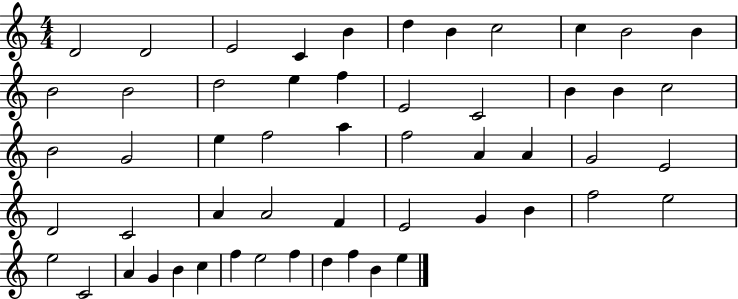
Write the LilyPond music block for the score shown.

{
  \clef treble
  \numericTimeSignature
  \time 4/4
  \key c \major
  d'2 d'2 | e'2 c'4 b'4 | d''4 b'4 c''2 | c''4 b'2 b'4 | \break b'2 b'2 | d''2 e''4 f''4 | e'2 c'2 | b'4 b'4 c''2 | \break b'2 g'2 | e''4 f''2 a''4 | f''2 a'4 a'4 | g'2 e'2 | \break d'2 c'2 | a'4 a'2 f'4 | e'2 g'4 b'4 | f''2 e''2 | \break e''2 c'2 | a'4 g'4 b'4 c''4 | f''4 e''2 f''4 | d''4 f''4 b'4 e''4 | \break \bar "|."
}